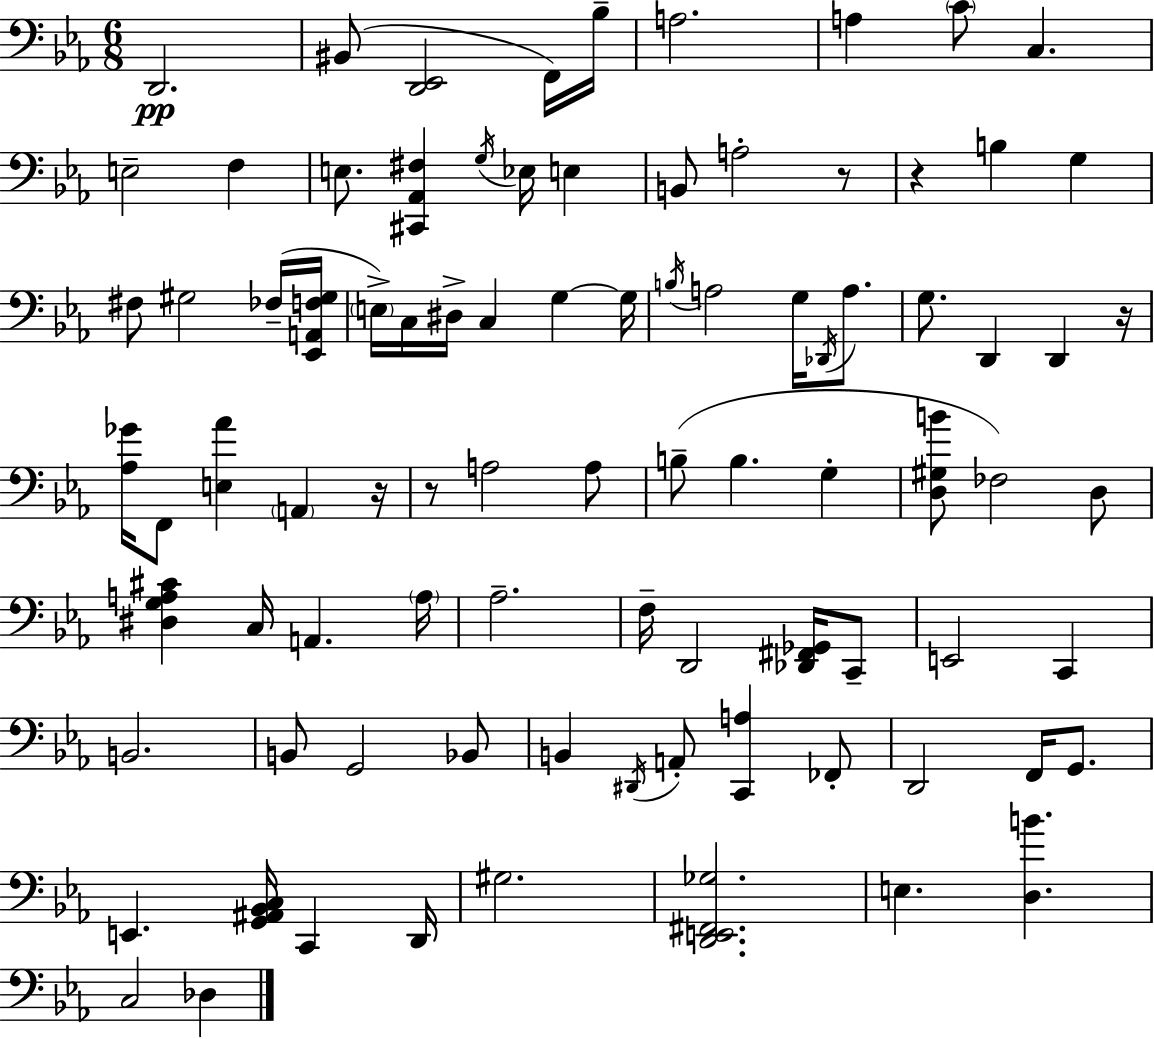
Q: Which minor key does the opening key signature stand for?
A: C minor